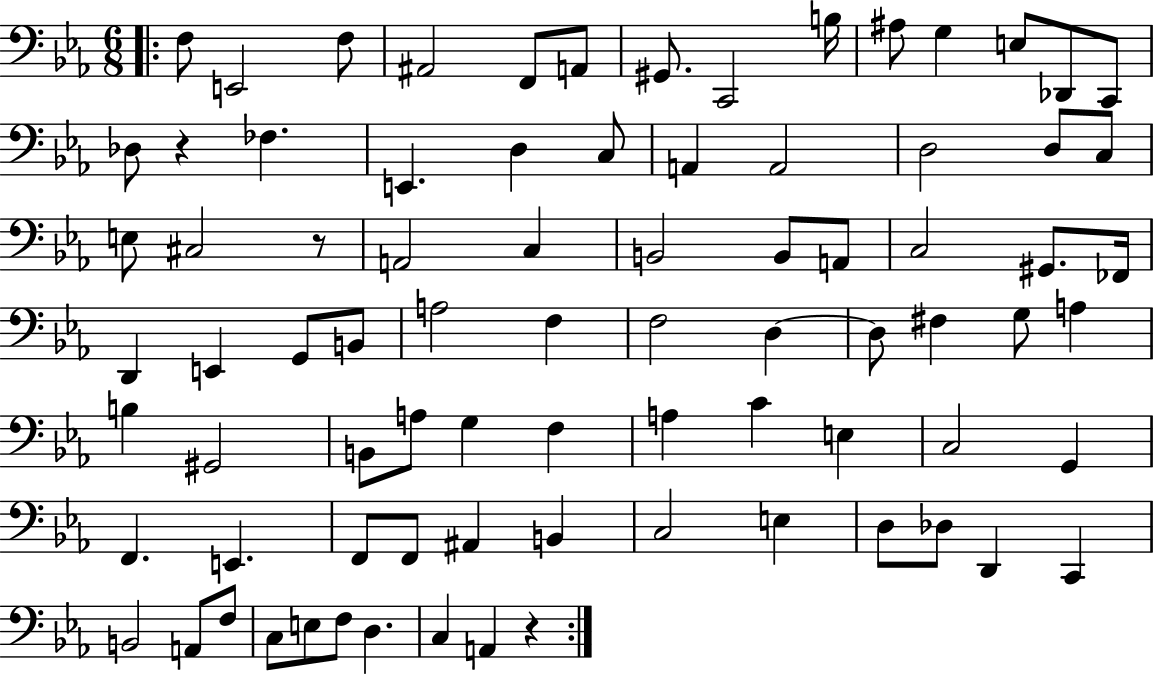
{
  \clef bass
  \numericTimeSignature
  \time 6/8
  \key ees \major
  \repeat volta 2 { \bar ".|:" f8 e,2 f8 | ais,2 f,8 a,8 | gis,8. c,2 b16 | ais8 g4 e8 des,8 c,8 | \break des8 r4 fes4. | e,4. d4 c8 | a,4 a,2 | d2 d8 c8 | \break e8 cis2 r8 | a,2 c4 | b,2 b,8 a,8 | c2 gis,8. fes,16 | \break d,4 e,4 g,8 b,8 | a2 f4 | f2 d4~ | d8 fis4 g8 a4 | \break b4 gis,2 | b,8 a8 g4 f4 | a4 c'4 e4 | c2 g,4 | \break f,4. e,4. | f,8 f,8 ais,4 b,4 | c2 e4 | d8 des8 d,4 c,4 | \break b,2 a,8 f8 | c8 e8 f8 d4. | c4 a,4 r4 | }
}